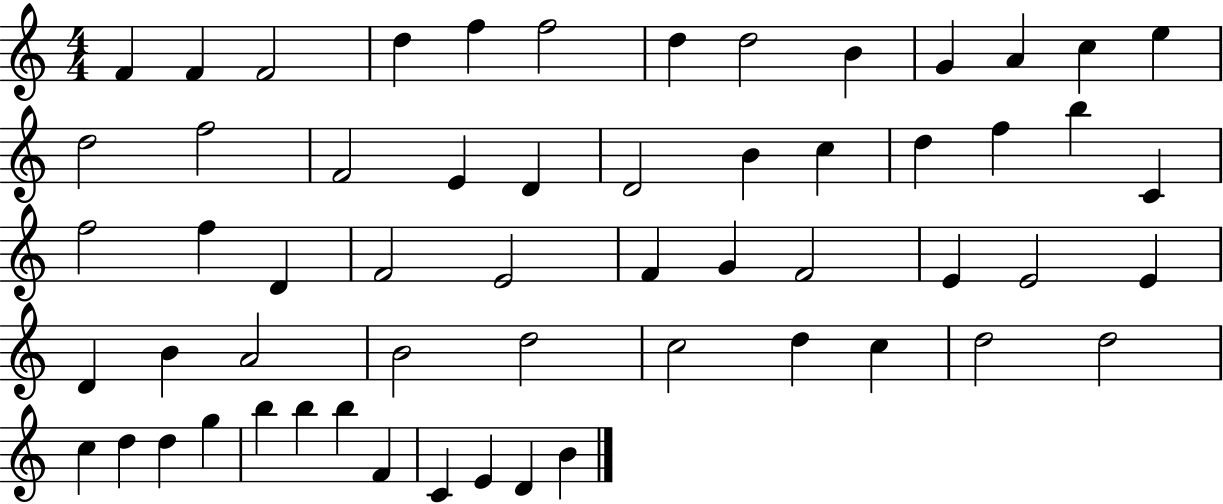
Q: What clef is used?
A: treble